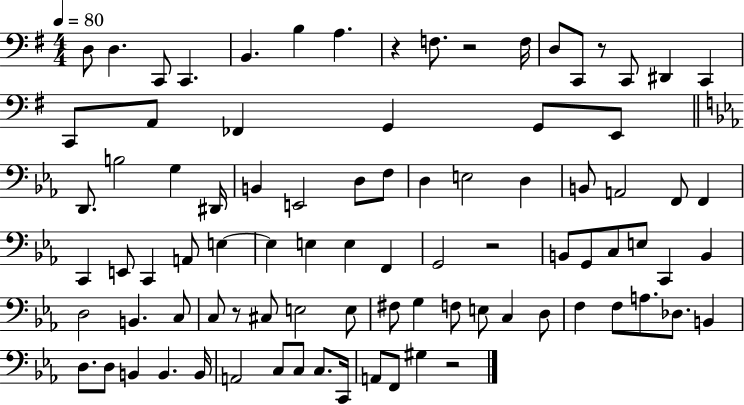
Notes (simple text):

D3/e D3/q. C2/e C2/q. B2/q. B3/q A3/q. R/q F3/e. R/h F3/s D3/e C2/e R/e C2/e D#2/q C2/q C2/e A2/e Fb2/q G2/q G2/e E2/e D2/e. B3/h G3/q D#2/s B2/q E2/h D3/e F3/e D3/q E3/h D3/q B2/e A2/h F2/e F2/q C2/q E2/e C2/q A2/e E3/q E3/q E3/q E3/q F2/q G2/h R/h B2/e G2/e C3/e E3/e C2/q B2/q D3/h B2/q. C3/e C3/e R/e C#3/e E3/h E3/e F#3/e G3/q F3/e E3/e C3/q D3/e F3/q F3/e A3/e. Db3/e. B2/q D3/e. D3/e B2/q B2/q. B2/s A2/h C3/e C3/e C3/e. C2/s A2/e F2/e G#3/q R/h